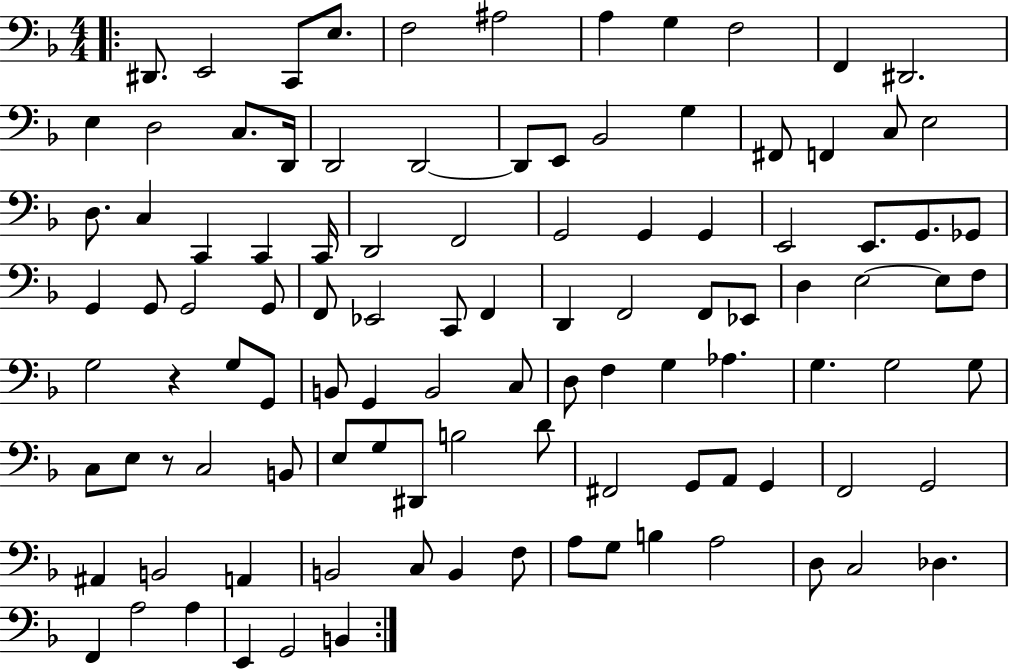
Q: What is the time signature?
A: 4/4